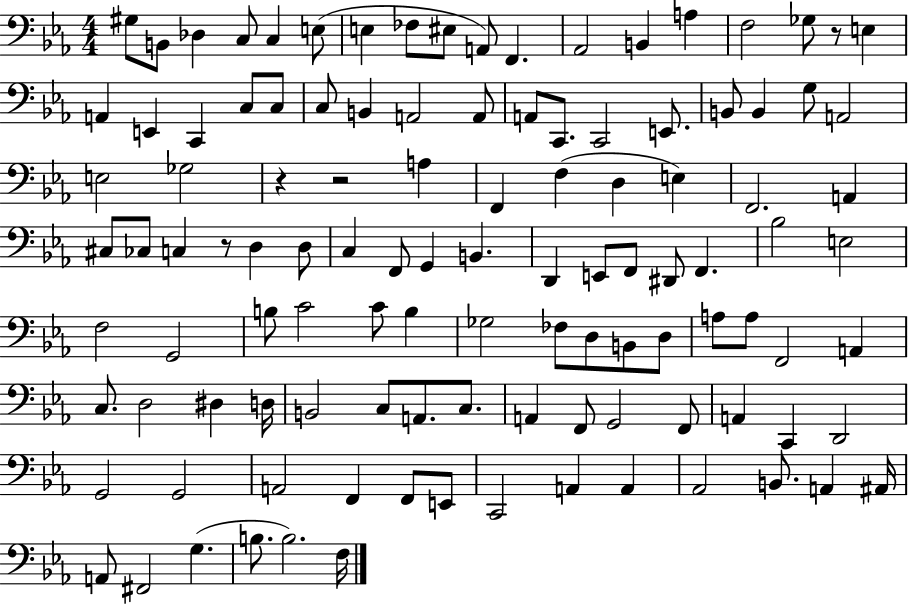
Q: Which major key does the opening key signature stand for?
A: Eb major